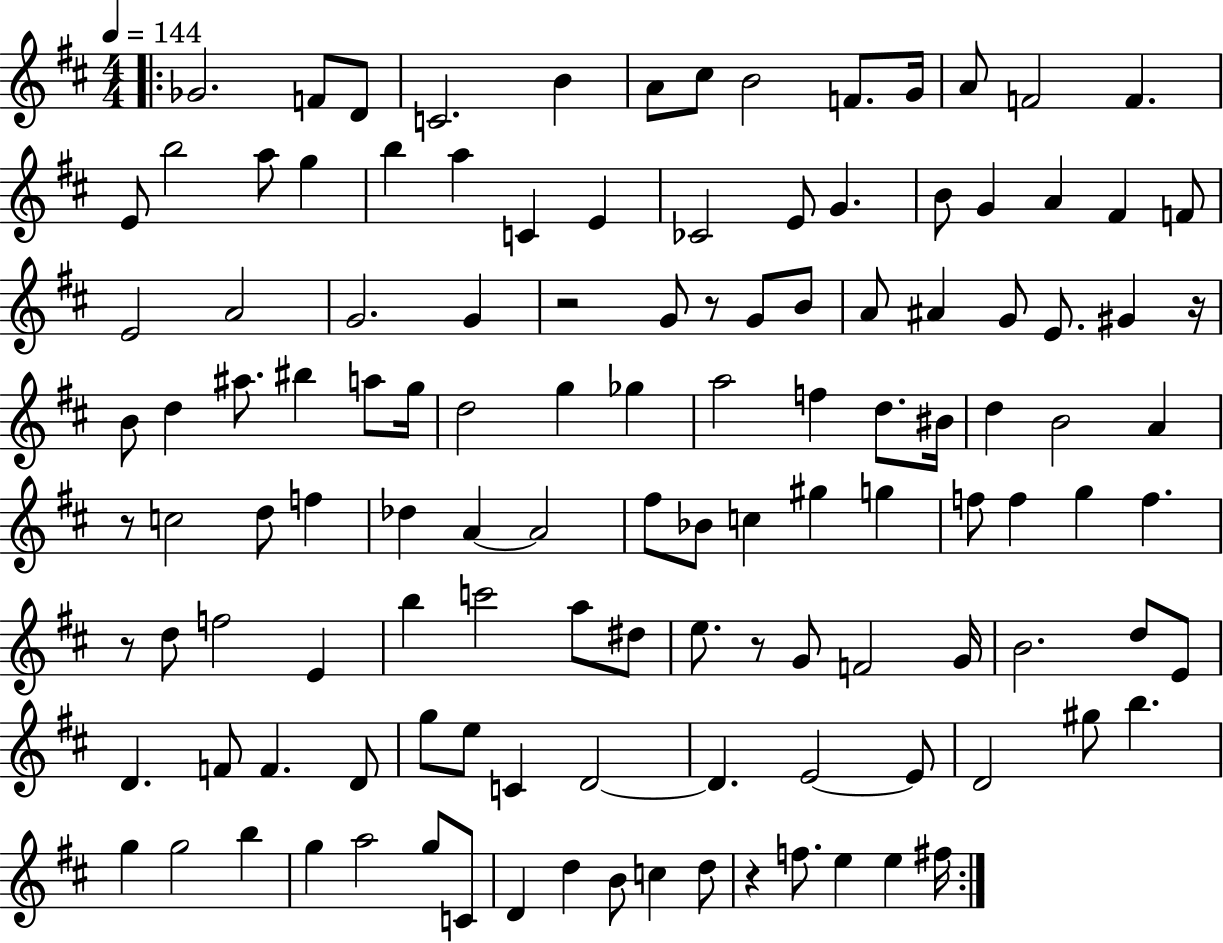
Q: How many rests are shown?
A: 7